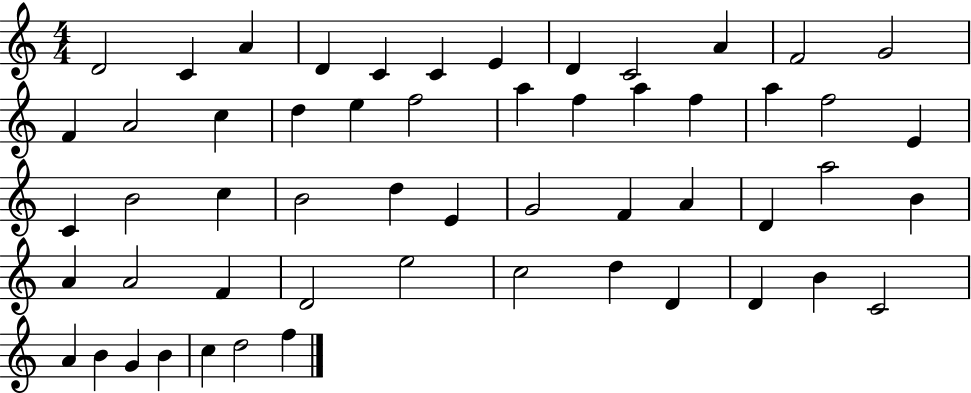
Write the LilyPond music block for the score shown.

{
  \clef treble
  \numericTimeSignature
  \time 4/4
  \key c \major
  d'2 c'4 a'4 | d'4 c'4 c'4 e'4 | d'4 c'2 a'4 | f'2 g'2 | \break f'4 a'2 c''4 | d''4 e''4 f''2 | a''4 f''4 a''4 f''4 | a''4 f''2 e'4 | \break c'4 b'2 c''4 | b'2 d''4 e'4 | g'2 f'4 a'4 | d'4 a''2 b'4 | \break a'4 a'2 f'4 | d'2 e''2 | c''2 d''4 d'4 | d'4 b'4 c'2 | \break a'4 b'4 g'4 b'4 | c''4 d''2 f''4 | \bar "|."
}